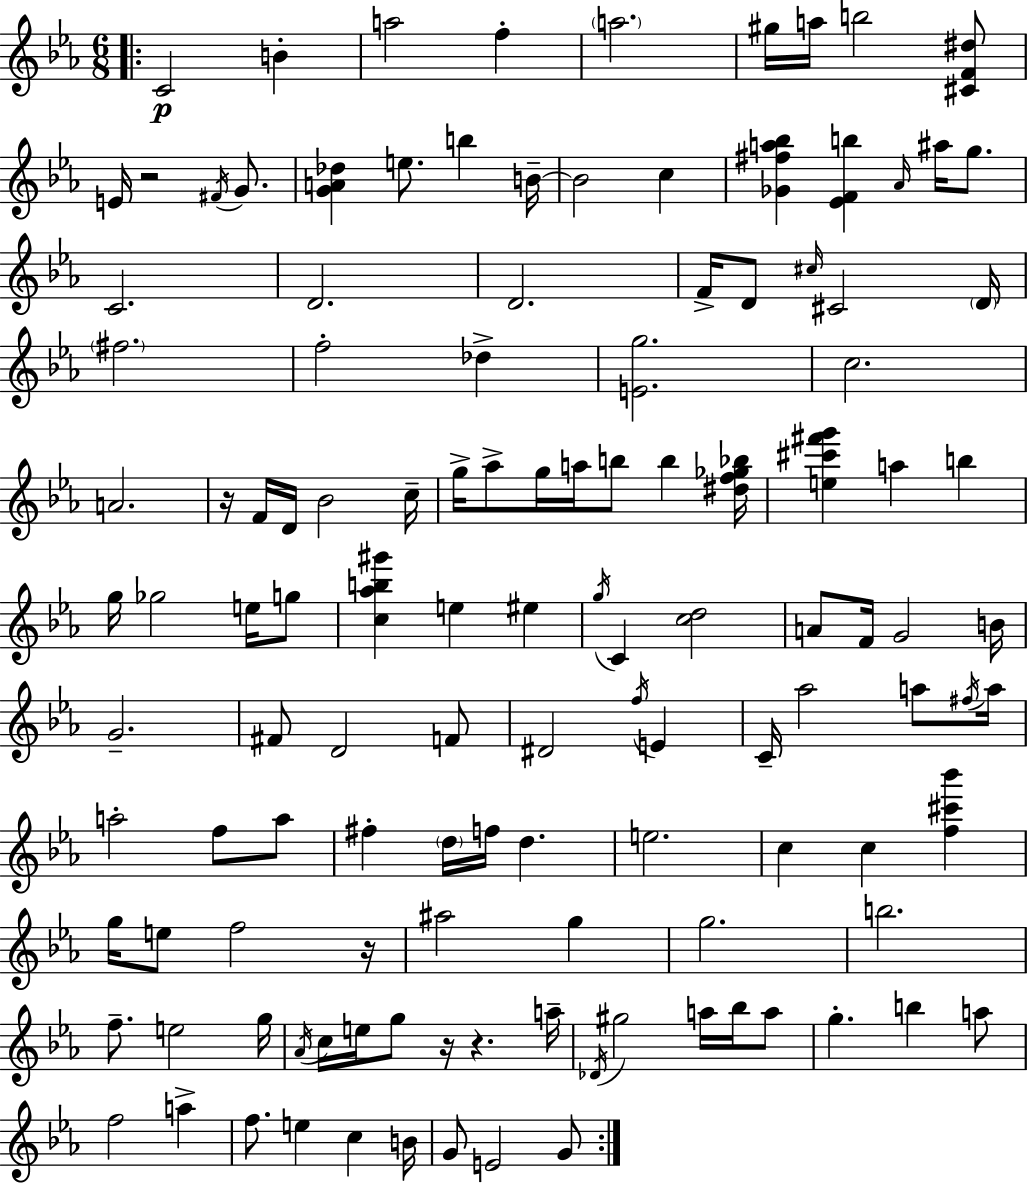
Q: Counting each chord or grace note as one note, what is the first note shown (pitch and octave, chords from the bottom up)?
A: C4